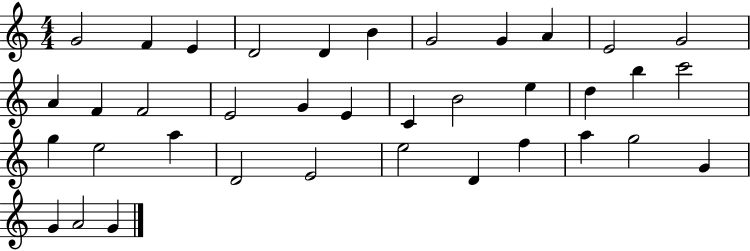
G4/h F4/q E4/q D4/h D4/q B4/q G4/h G4/q A4/q E4/h G4/h A4/q F4/q F4/h E4/h G4/q E4/q C4/q B4/h E5/q D5/q B5/q C6/h G5/q E5/h A5/q D4/h E4/h E5/h D4/q F5/q A5/q G5/h G4/q G4/q A4/h G4/q